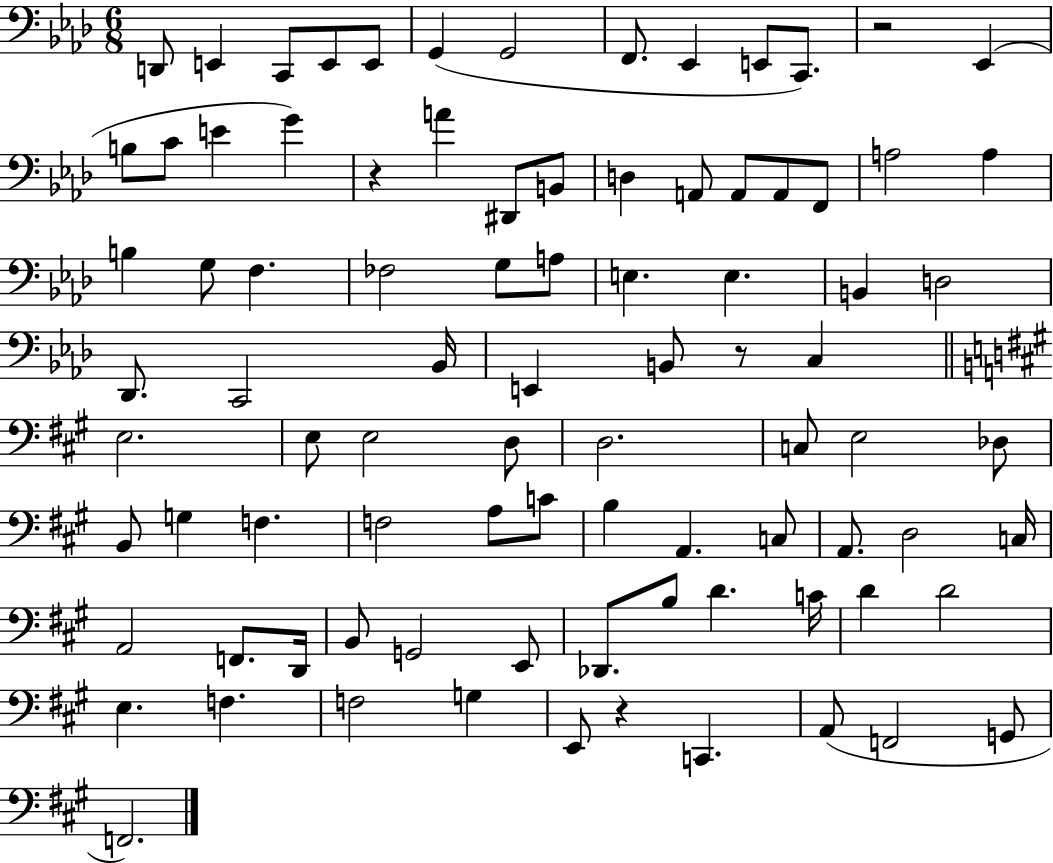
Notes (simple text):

D2/e E2/q C2/e E2/e E2/e G2/q G2/h F2/e. Eb2/q E2/e C2/e. R/h Eb2/q B3/e C4/e E4/q G4/q R/q A4/q D#2/e B2/e D3/q A2/e A2/e A2/e F2/e A3/h A3/q B3/q G3/e F3/q. Fb3/h G3/e A3/e E3/q. E3/q. B2/q D3/h Db2/e. C2/h Bb2/s E2/q B2/e R/e C3/q E3/h. E3/e E3/h D3/e D3/h. C3/e E3/h Db3/e B2/e G3/q F3/q. F3/h A3/e C4/e B3/q A2/q. C3/e A2/e. D3/h C3/s A2/h F2/e. D2/s B2/e G2/h E2/e Db2/e. B3/e D4/q. C4/s D4/q D4/h E3/q. F3/q. F3/h G3/q E2/e R/q C2/q. A2/e F2/h G2/e F2/h.